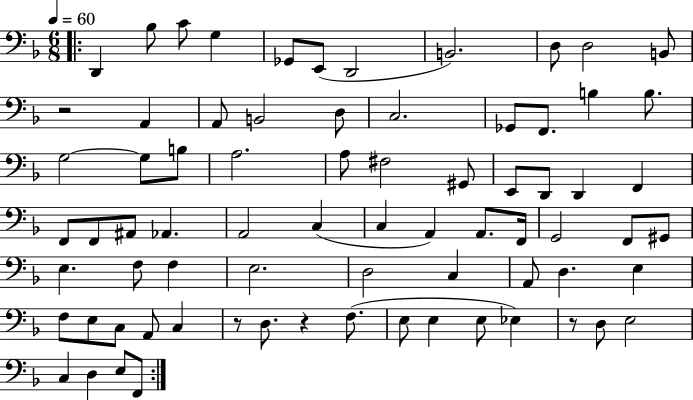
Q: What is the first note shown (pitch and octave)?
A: D2